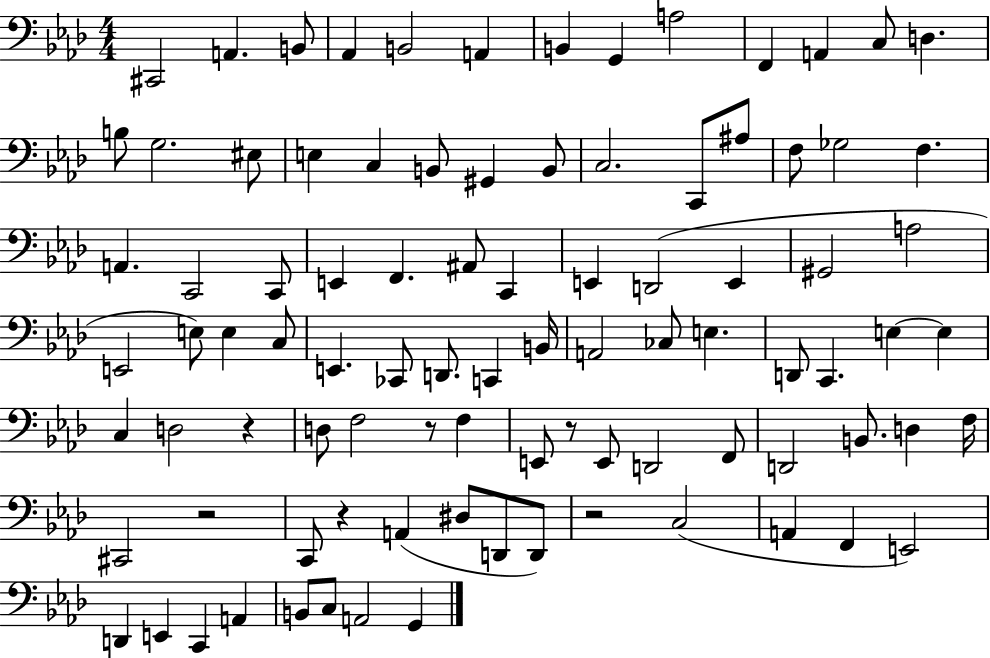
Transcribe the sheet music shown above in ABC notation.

X:1
T:
M:4/4
L:1/8
K:Ab clef=bass
^C,,4 =A,,3 =B,, | A,,2 =B,,4 =A,,2 | =B,,2 G,,2 =A,4 | F,,2 =A,,2 C, =D,3 |
=B, G,6 ^E, | =E,2 C,2 =B,, ^G,,2 =B,, | C,6 C,, ^A, | F, _G,4 F,3 |
=A,,3 C,,4 C,, | =E,,2 F,,3 ^A,, C,,2 | =E,,2 (=D,,4 =E,,2 | ^G,,4 =A,4 |
=E,,4 =E,) =E,2 C, | =E,,3 _C,, =D,,3/2 =C,,2 =B,,/2 | =A,,4 _C, =E,3 | =D,, C,,3 =E,2- =E,2 |
C,2 =D,4 z2 | =D, F,4 z F,2 | =E,, z =E,, =D,,4 F,, | =D,,4 =B,,3/2 =D,2 F,/2 |
^C,,4 z4 | C,, z2 (=A,,2 ^D, =D,, =D,,) | z4 (C,4 | =A,,2 F,,2 =E,,4) |
=D,,2 =E,,2 C,,2 =A,,2 | =B,, C, =A,,4 G,,2 |]